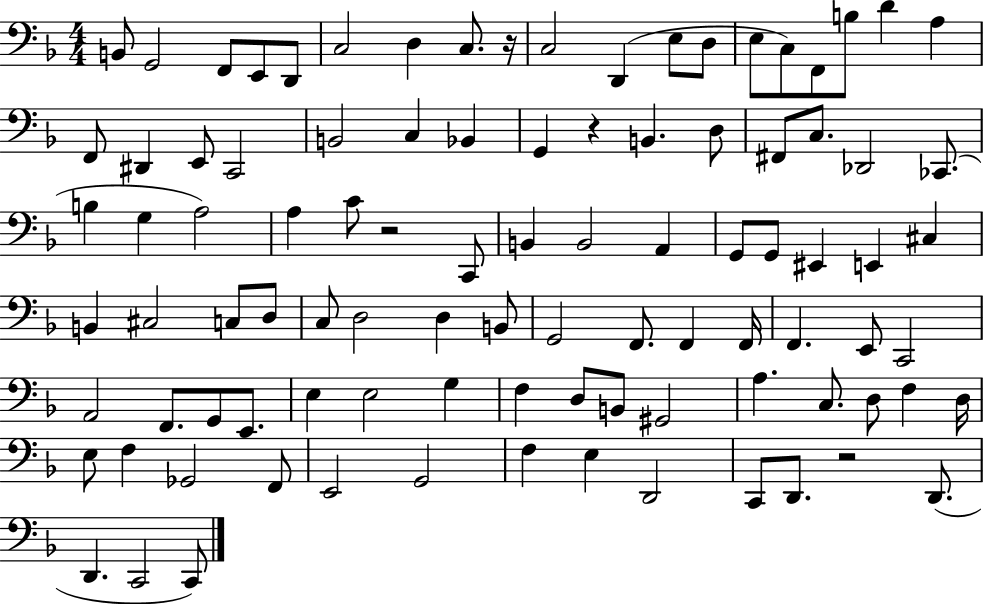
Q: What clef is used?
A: bass